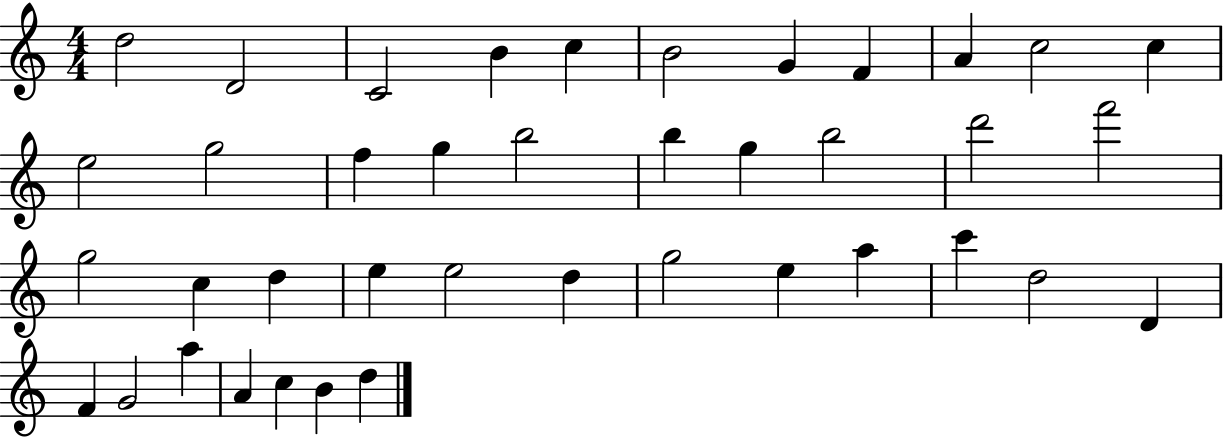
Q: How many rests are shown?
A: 0